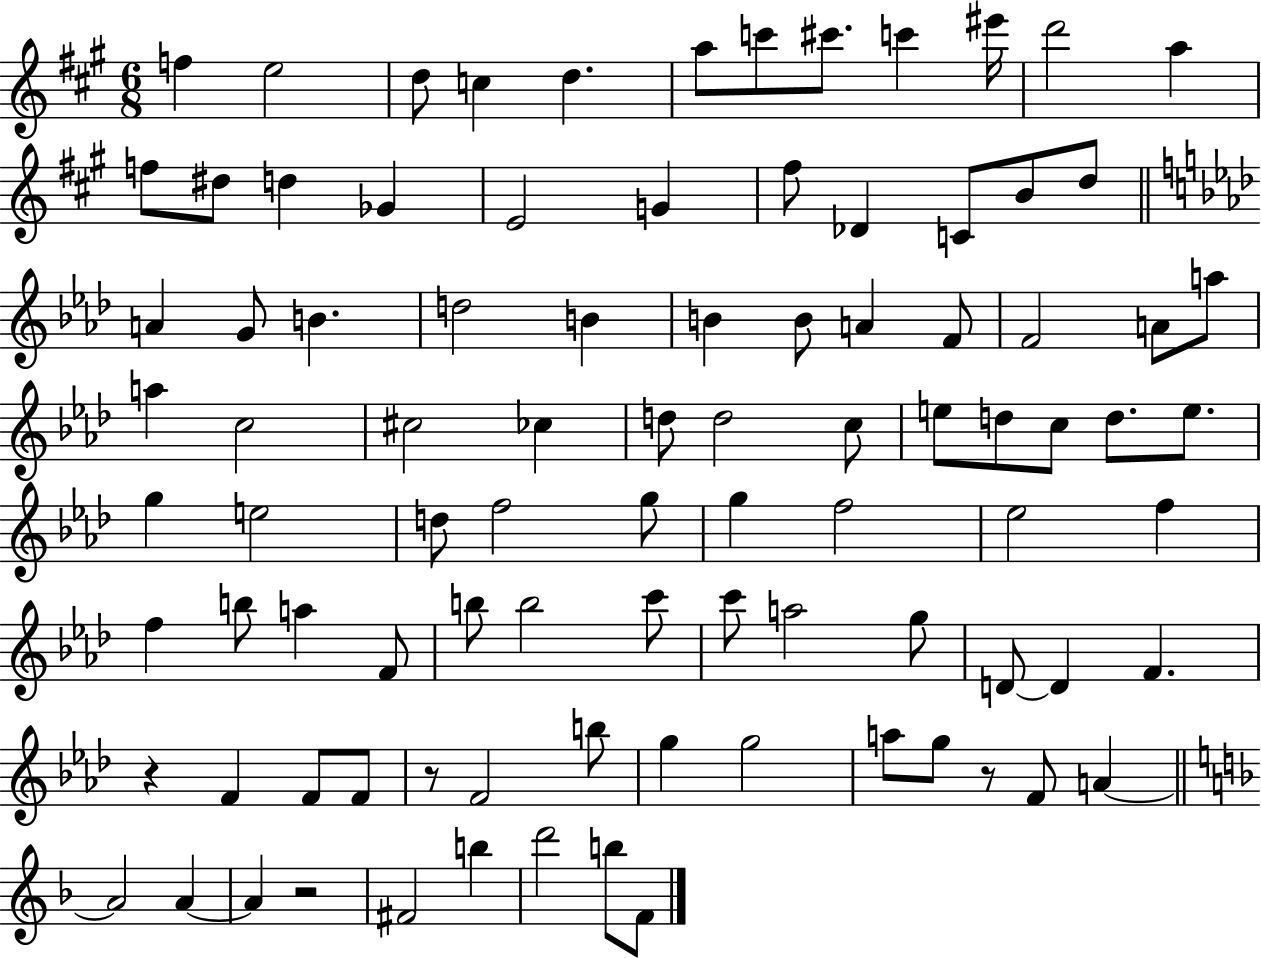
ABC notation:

X:1
T:
M:6/8
L:1/8
K:A
=f2 e4 | d =c2 d3 | a =c' ^c'3/2 =c'2 ^e'/2 | d'4 a2 |
=f ^d =d2 _G2 | E4 =G2 | f _D2 =C B =d ||
K:Fm
=A2 G =B3 | =d4 =B2 | =B2 =B =A2 F | F4 =A =a |
=a2 c4 | ^c4 _c2 | =d =d4 c | =e =d c =d3/2 =e3/2 |
g2 =e4 | =d f4 g | g2 f4 | e4 f2 |
f2 =b =a2 F | =b =b4 c' | c' =a4 g | =D- =D2 F3 |
z2 F2 F F | z F4 =b | g2 g4 | =a g z F =A2- ||
K:F
A4 A2- | A2 z4 | ^F4 =b2 | d'4 =b F |]